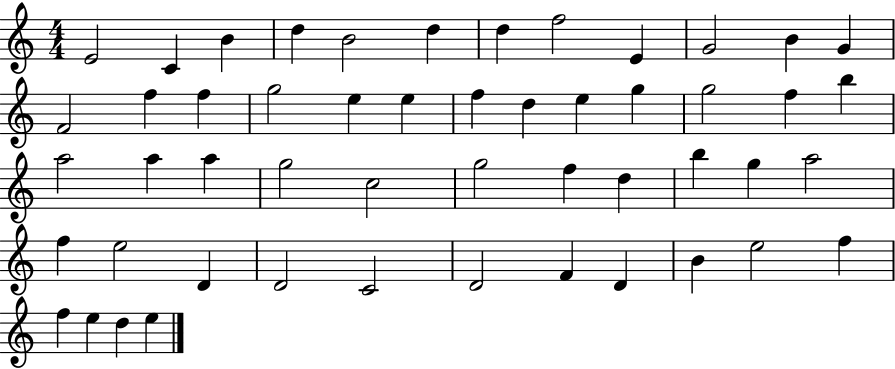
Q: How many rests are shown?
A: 0